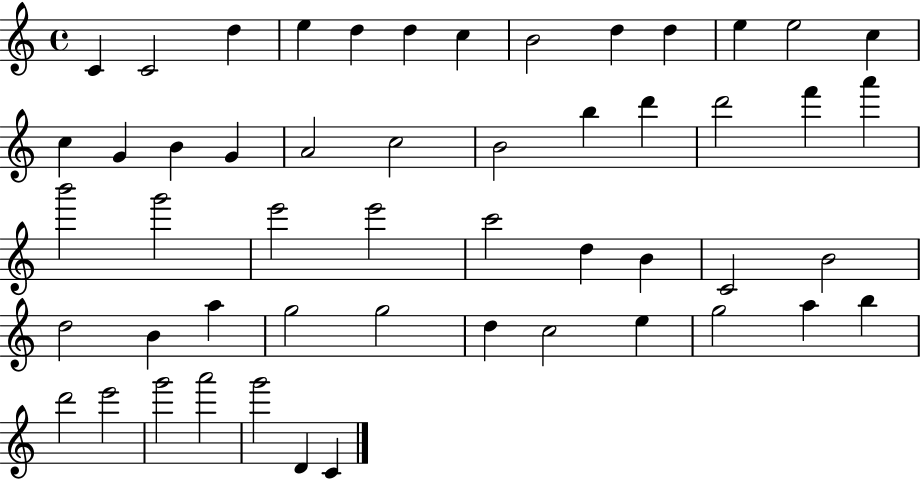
{
  \clef treble
  \time 4/4
  \defaultTimeSignature
  \key c \major
  c'4 c'2 d''4 | e''4 d''4 d''4 c''4 | b'2 d''4 d''4 | e''4 e''2 c''4 | \break c''4 g'4 b'4 g'4 | a'2 c''2 | b'2 b''4 d'''4 | d'''2 f'''4 a'''4 | \break b'''2 g'''2 | e'''2 e'''2 | c'''2 d''4 b'4 | c'2 b'2 | \break d''2 b'4 a''4 | g''2 g''2 | d''4 c''2 e''4 | g''2 a''4 b''4 | \break d'''2 e'''2 | g'''2 a'''2 | g'''2 d'4 c'4 | \bar "|."
}